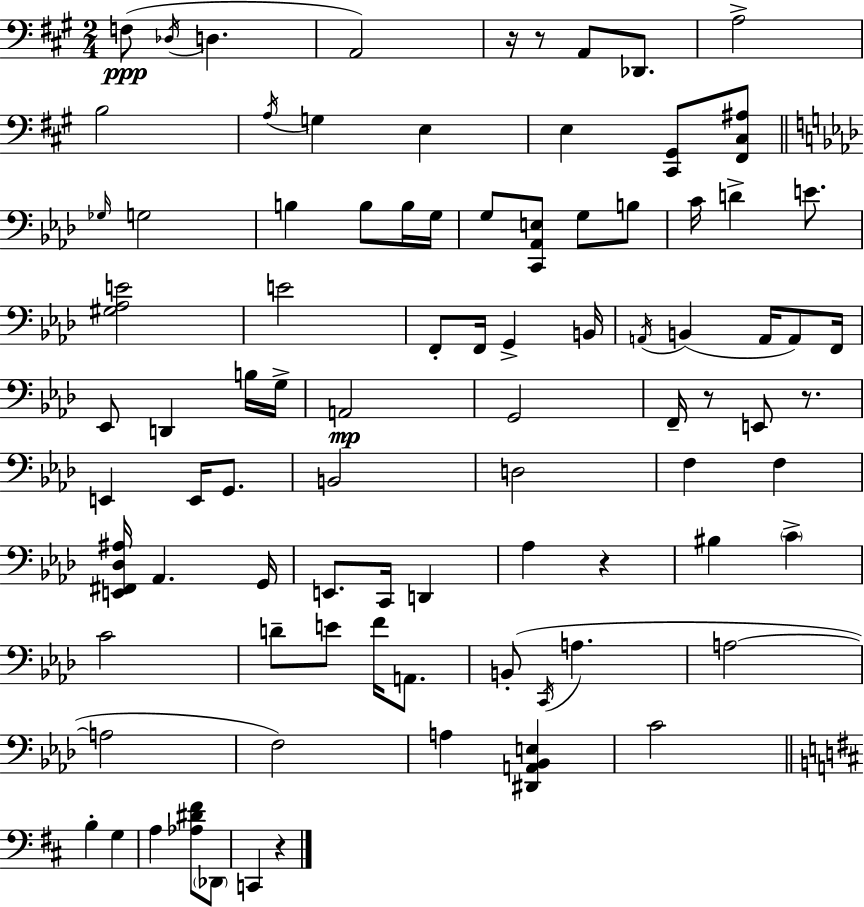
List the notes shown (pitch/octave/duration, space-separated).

F3/e {Db3/s} D3/q. A2/h R/s R/e A2/e Db2/e. A3/h B3/h {A3/s} G3/q E3/q E3/q [C#2,G#2]/e [F#2,C#3,A#3]/e {Gb3/s} G3/h B3/q B3/e B3/s G3/s G3/e [C2,Ab2,E3]/e G3/e B3/e C4/s D4/q E4/e. [G#3,Ab3,E4]/h E4/h F2/e F2/s G2/q B2/s {A2/s} B2/q A2/s A2/e F2/s Eb2/e D2/q B3/s G3/s A2/h G2/h F2/s R/e E2/e R/e. E2/q E2/s G2/e. B2/h D3/h F3/q F3/q [E2,F#2,Db3,A#3]/s Ab2/q. G2/s E2/e. C2/s D2/q Ab3/q R/q B#3/q C4/q C4/h D4/e E4/e F4/s A2/e. B2/e {C2/s} A3/q. A3/h A3/h F3/h A3/q [D#2,A2,Bb2,E3]/q C4/h B3/q G3/q A3/q [Ab3,D#4,F#4]/e Db2/e C2/q R/q